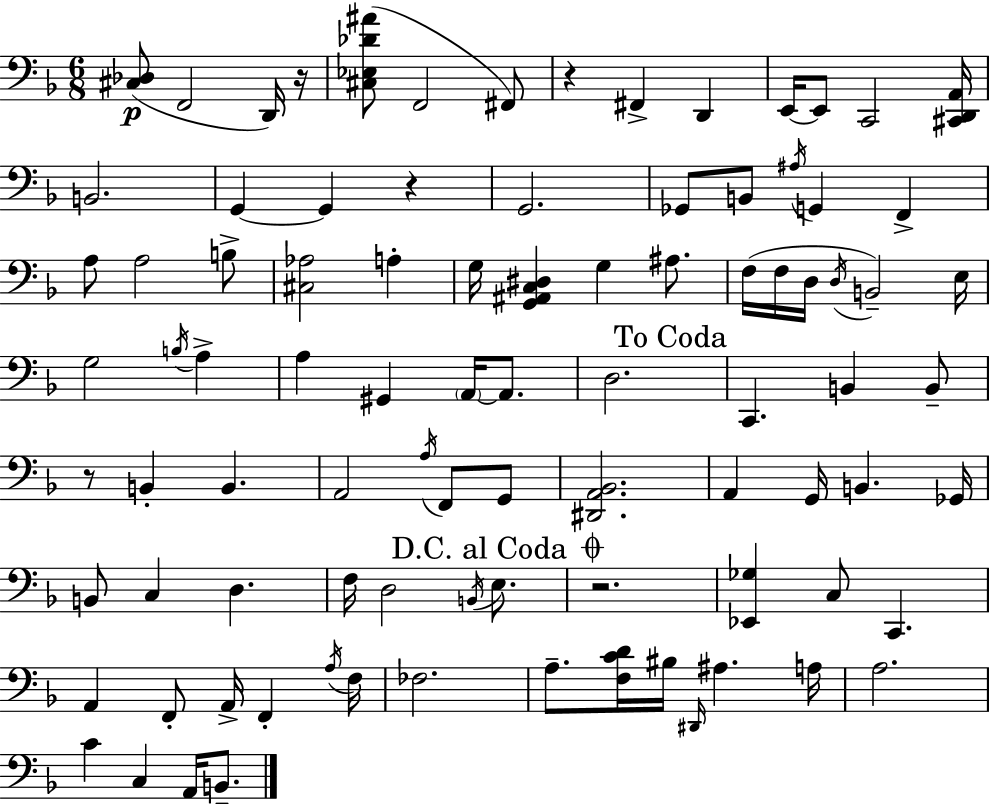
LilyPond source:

{
  \clef bass
  \numericTimeSignature
  \time 6/8
  \key d \minor
  <cis des>8(\p f,2 d,16) r16 | <cis ees des' ais'>8( f,2 fis,8) | r4 fis,4-> d,4 | e,16~ e,8 c,2 <cis, d, a,>16 | \break b,2. | g,4~ g,4 r4 | g,2. | ges,8 b,8 \acciaccatura { ais16 } g,4 f,4-> | \break a8 a2 b8-> | <cis aes>2 a4-. | g16 <g, ais, c dis>4 g4 ais8. | f16( f16 d16 \acciaccatura { d16 } b,2--) e16 | \break g2 \acciaccatura { b16 } a4-> | a4 gis,4 \parenthesize a,16~ a,8. | d2. | \once \override Score.RehearsalMark.break-visibility = #begin-of-line-invisible \once \override Score.RehearsalMark.self-alignment-X = #RIGHT \mark "To Coda" c,4. b,4 b,8-- | \break r8 b,4-. b,4. | a,2 \acciaccatura { a16 } f,8 g,8 | <dis, a, bes,>2. | a,4 g,16 b,4. ges,16 | \break b,8 c4 d4. | f16 d2 \acciaccatura { b,16 } e8. | \once \override Score.RehearsalMark.break-visibility = #begin-of-line-invisible \once \override Score.RehearsalMark.self-alignment-X = #RIGHT \mark "D.C. al Coda" <>^\markup { \musicglyph "scripts.coda" } r2. | <ees, ges>4 c8 c,4. | \break a,4 f,8-. a,16-> f,4-. \acciaccatura { a16 } f16 | fes2. | a8.-- <f c' d'>16 bis16 \grace { dis,16 } ais4. a16 | a2. | \break c'4 c4 a,16 b,8.-- | \bar "|."
}